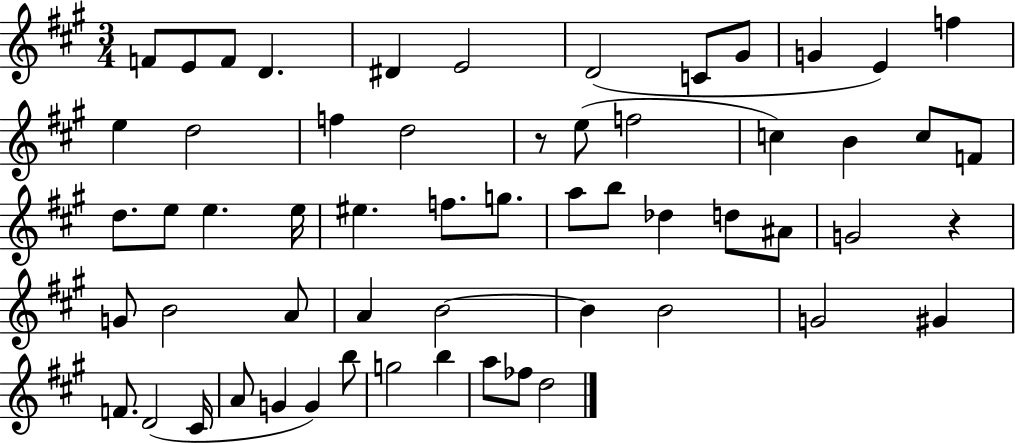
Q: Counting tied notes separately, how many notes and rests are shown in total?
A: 58